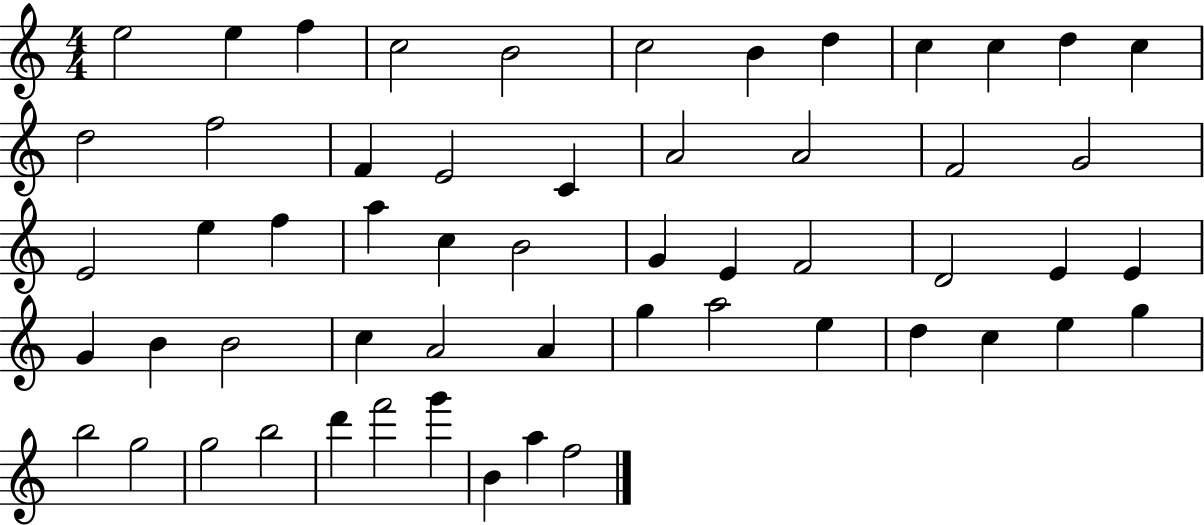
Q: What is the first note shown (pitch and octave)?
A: E5